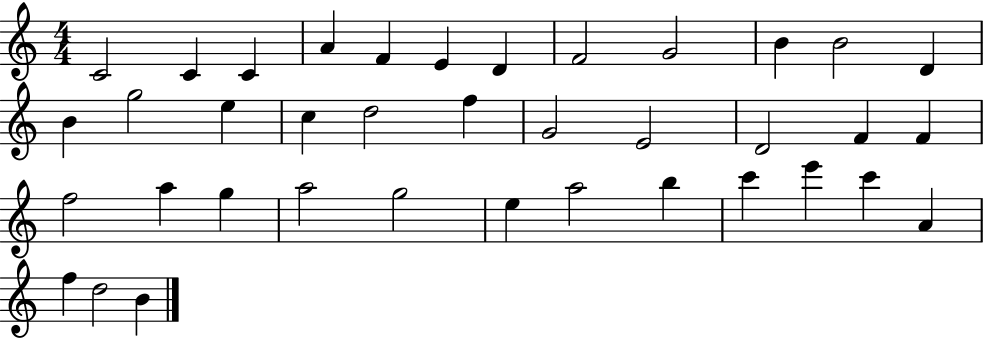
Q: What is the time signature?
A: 4/4